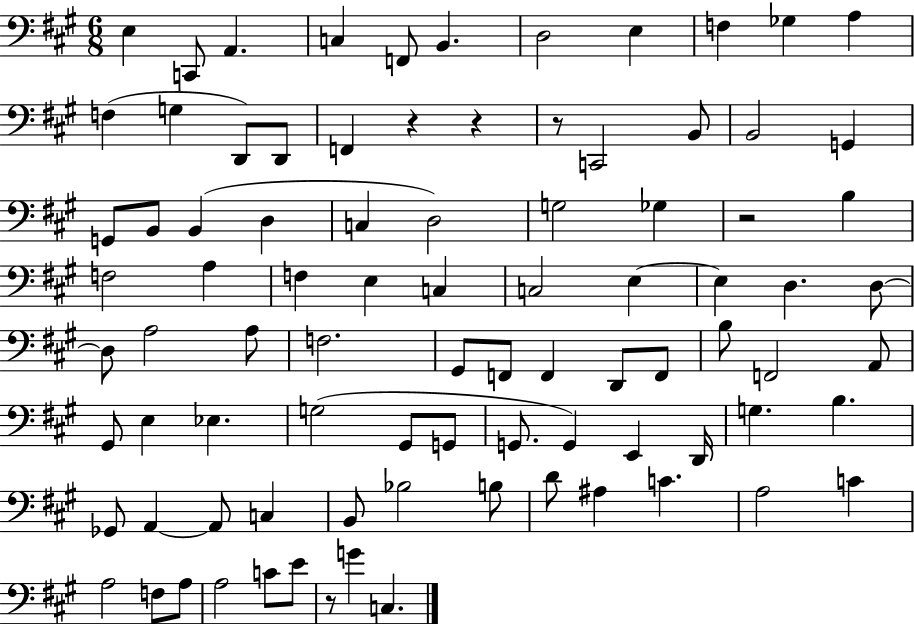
E3/q C2/e A2/q. C3/q F2/e B2/q. D3/h E3/q F3/q Gb3/q A3/q F3/q G3/q D2/e D2/e F2/q R/q R/q R/e C2/h B2/e B2/h G2/q G2/e B2/e B2/q D3/q C3/q D3/h G3/h Gb3/q R/h B3/q F3/h A3/q F3/q E3/q C3/q C3/h E3/q E3/q D3/q. D3/e D3/e A3/h A3/e F3/h. G#2/e F2/e F2/q D2/e F2/e B3/e F2/h A2/e G#2/e E3/q Eb3/q. G3/h G#2/e G2/e G2/e. G2/q E2/q D2/s G3/q. B3/q. Gb2/e A2/q A2/e C3/q B2/e Bb3/h B3/e D4/e A#3/q C4/q. A3/h C4/q A3/h F3/e A3/e A3/h C4/e E4/e R/e G4/q C3/q.